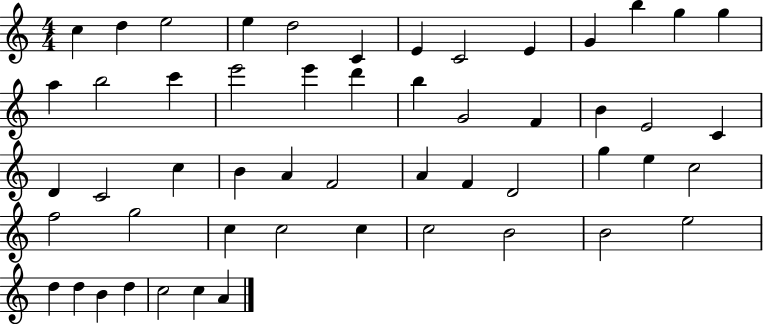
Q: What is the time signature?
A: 4/4